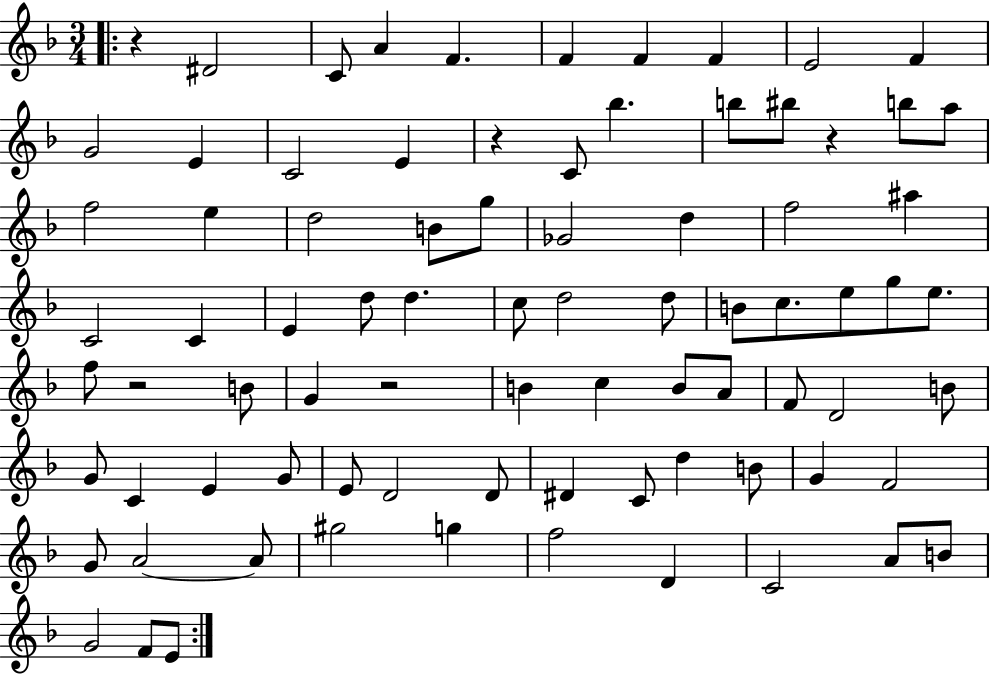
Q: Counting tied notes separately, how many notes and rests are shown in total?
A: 82